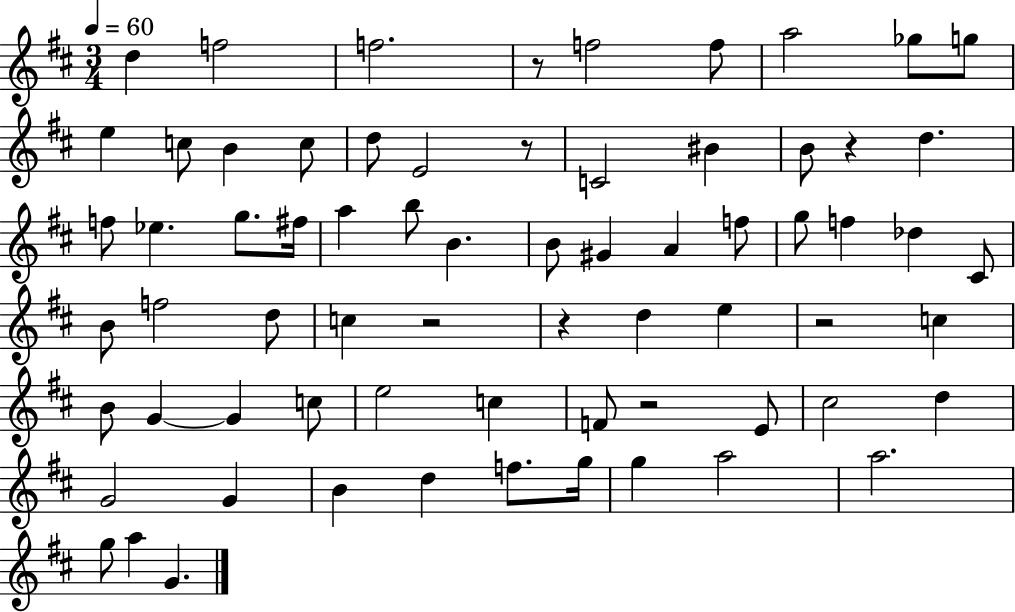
X:1
T:
M:3/4
L:1/8
Q:1/4=60
K:D
d2 =f4 | =f6 | z =f4 =f | a4 _g =g |
e2 =c B2 =c | d E4 z | =C4 ^B2 | B z2 d3 |
=f _e3 g3/2 ^f/2 | a2 b B3 | B ^G2 A2 =f | g =f2 _d2 C |
B =f4 d | =c2 z4 | z2 d2 e2 | z4 =c2 |
B G2- G2 =c | e4 =c2 | =F z4 E | c4 d2 |
G4 G2 | B2 d2 =f3/2 g/2 | g2 a4 | a6 |
g a2 G3 |]